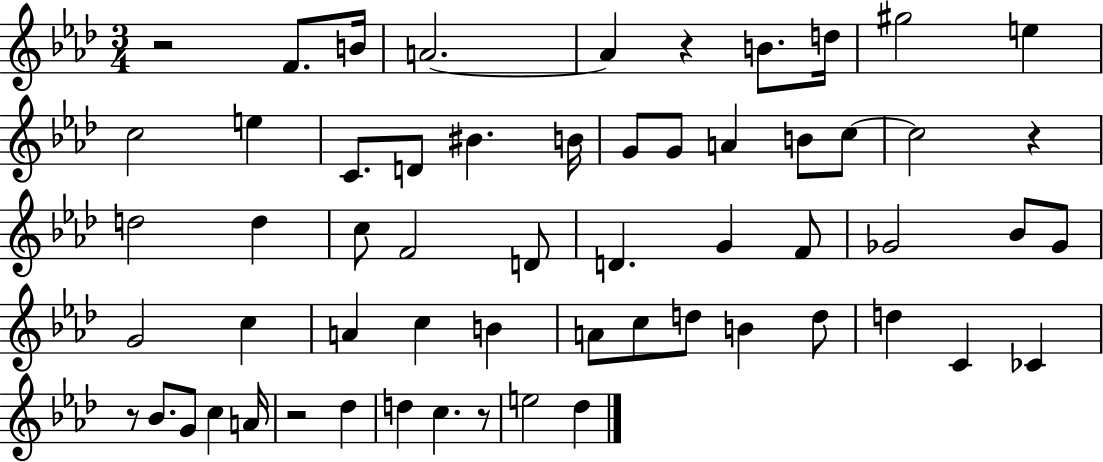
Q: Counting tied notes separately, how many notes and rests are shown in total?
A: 59